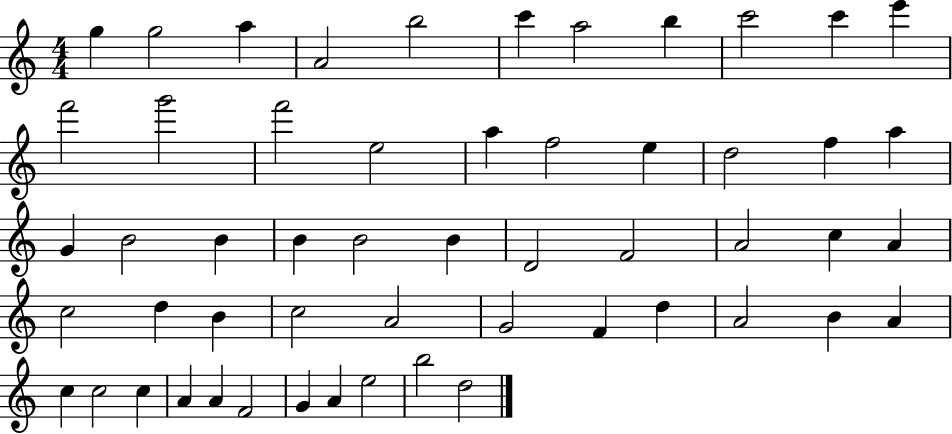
G5/q G5/h A5/q A4/h B5/h C6/q A5/h B5/q C6/h C6/q E6/q F6/h G6/h F6/h E5/h A5/q F5/h E5/q D5/h F5/q A5/q G4/q B4/h B4/q B4/q B4/h B4/q D4/h F4/h A4/h C5/q A4/q C5/h D5/q B4/q C5/h A4/h G4/h F4/q D5/q A4/h B4/q A4/q C5/q C5/h C5/q A4/q A4/q F4/h G4/q A4/q E5/h B5/h D5/h